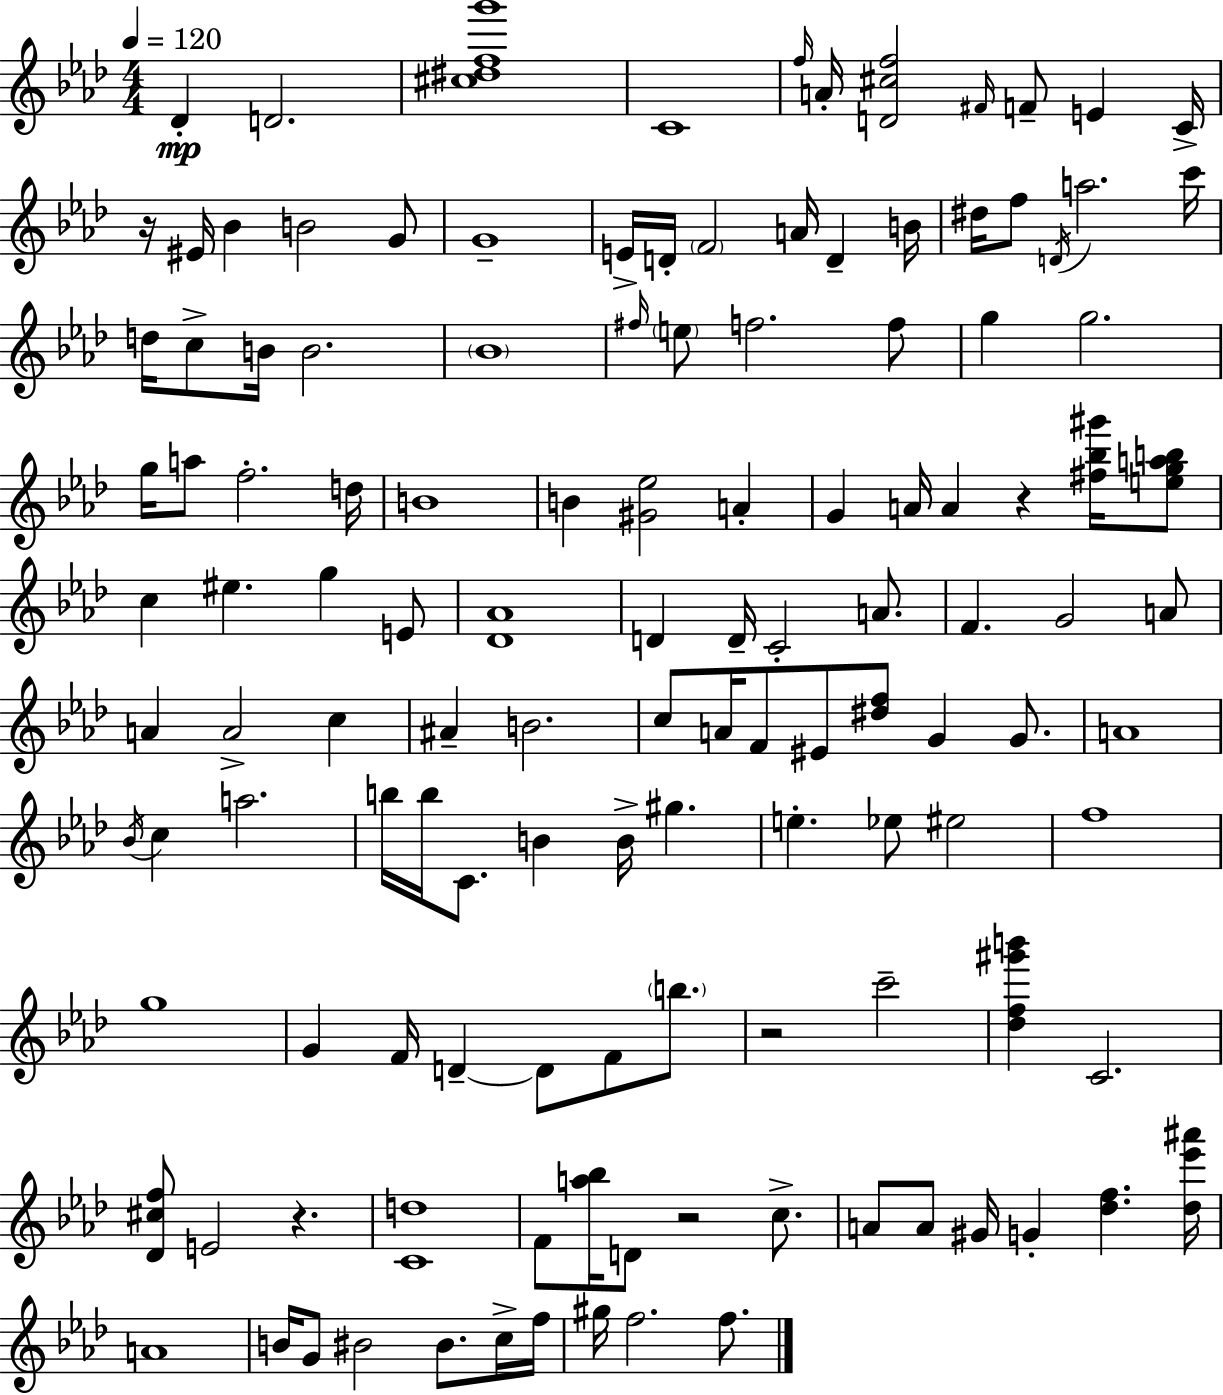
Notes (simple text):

Db4/q D4/h. [C#5,D#5,F5,G6]/w C4/w {F5/s} A4/s [D4,C#5,F5]/h {F#4/s} F4/e E4/q C4/s R/s E#4/s Bb4/q B4/h G4/e G4/w E4/s D4/s F4/h A4/s D4/q B4/s D#5/s F5/e {D4/s} A5/h. C6/s D5/s C5/e B4/s B4/h. Bb4/w {F#5/s} E5/e F5/h. F5/e G5/q G5/h. G5/s A5/e F5/h. D5/s B4/w B4/q [G#4,Eb5]/h A4/q G4/q A4/s A4/q R/q [F#5,Bb5,G#6]/s [E5,G5,A5,B5]/e C5/q E#5/q. G5/q E4/e [Db4,Ab4]/w D4/q D4/s C4/h A4/e. F4/q. G4/h A4/e A4/q A4/h C5/q A#4/q B4/h. C5/e A4/s F4/e E#4/e [D#5,F5]/e G4/q G4/e. A4/w {Bb4/s} C5/q A5/h. B5/s B5/s C4/e. B4/q B4/s G#5/q. E5/q. Eb5/e E#5/h F5/w G5/w G4/q F4/s D4/q D4/e F4/e B5/e. R/h C6/h [Db5,F5,G#6,B6]/q C4/h. [Db4,C#5,F5]/e E4/h R/q. [C4,D5]/w F4/e [A5,Bb5]/s D4/e R/h C5/e. A4/e A4/e G#4/s G4/q [Db5,F5]/q. [Db5,Eb6,A#6]/s A4/w B4/s G4/e B#4/h B#4/e. C5/s F5/s G#5/s F5/h. F5/e.